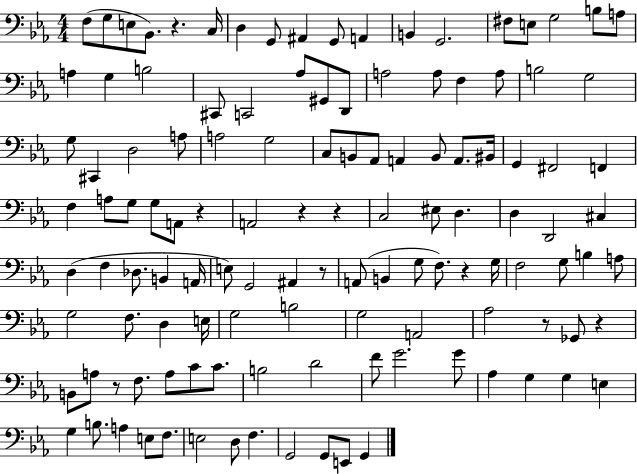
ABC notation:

X:1
T:
M:4/4
L:1/8
K:Eb clef=bass
(F, G, =E, B,,3/2) z3 C,/2 | D,2 G,, ^A,,2 G,, =A,,2 | =B,,2 G,,6 | ^F, =E, G,4 =B, =A, |
=A,2 G,2 =B,4 | ^C,, =C,,4 A, ^G,, D,, | =A,4 =A, F,2 =A, | =B,4 G,4 |
G, ^C,,2 D,4 =A, | =A,4 G,4 | C, =B,, A,, =A,,2 =B,, =A,,3/2 ^B,,/2 | G,,2 ^F,,4 =F,,2 |
F,2 =A, G, G, =A,, z2 | =A,,4 z2 z2 | C,4 ^E, D,3 | D,2 D,,4 ^C,2 |
(D,2 F,2 _D,3/2 =B,,2 =A,,/2 | =E,) G,,4 ^A,,2 z | (=A,, =B,,2 G, F,3/2) z2 G,/2 | F,4 G, =B,2 =A, |
G,4 F,3/2 D,2 =E,/2 | G,4 =B,4 | G,4 =A,,4 | A,4 z _G,, z2 |
=B,, =A, z F,3/2 =A, C C3/2 | =B,4 D4 | F G6 G | A,2 G,2 G,2 =E,2 |
G,2 =B,3/2 =A,2 =E, F,3/2 | =E,4 D, F,3 | G,,4 G,, =E,, G,,2 |]